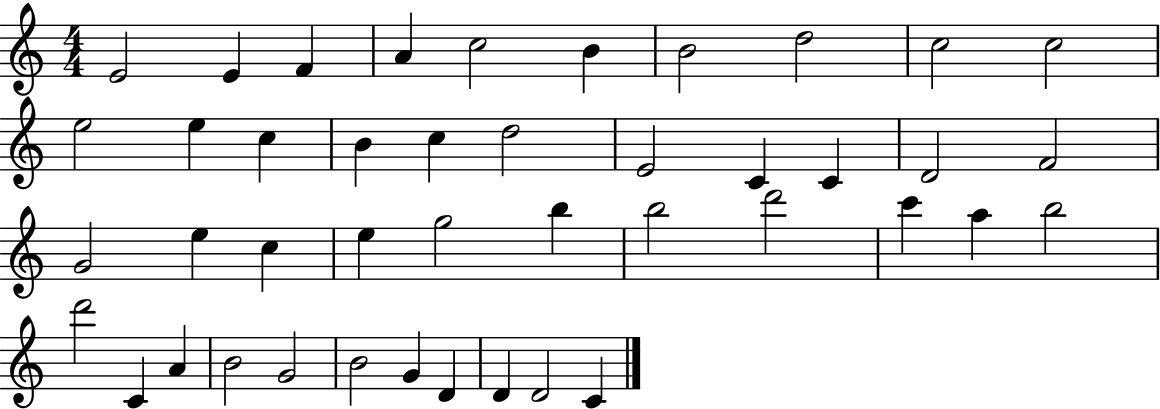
X:1
T:
M:4/4
L:1/8
K:C
E4 E2 F2 | A2 c4 B2 | B4 d4 | c4 c4 |
e4 e2 c2 | B2 c2 d4 | E4 C2 C2 | D4 F4 |
G4 e2 c2 | e2 g4 b2 | b4 d'4 | c'2 a2 b4 |
d'4 C2 A2 | B4 G4 | B4 G2 D2 | D2 D4 C2 |]